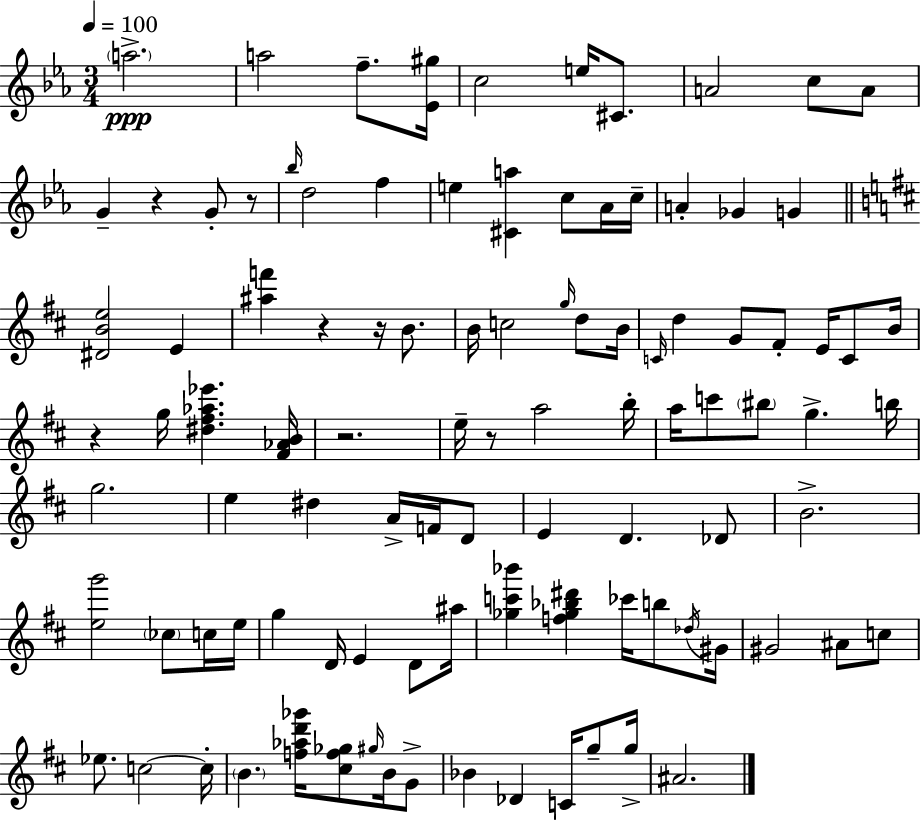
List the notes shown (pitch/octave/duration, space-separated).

A5/h. A5/h F5/e. [Eb4,G#5]/s C5/h E5/s C#4/e. A4/h C5/e A4/e G4/q R/q G4/e R/e {Bb5/s} D5/h F5/q E5/q [C#4,A5]/q C5/e Ab4/s C5/s A4/q Gb4/q G4/q [D#4,B4,E5]/h E4/q [A#5,F6]/q R/q R/s B4/e. B4/s C5/h {G5/s} D5/e B4/s {C4/s} D5/q G4/e F#4/e E4/s C4/e B4/s R/q G5/s [D#5,F#5,Ab5,Eb6]/q. [F#4,Ab4,B4]/s R/h. E5/s R/e A5/h B5/s A5/s C6/e B#5/e G5/q. B5/s G5/h. E5/q D#5/q A4/s F4/s D4/e E4/q D4/q. Db4/e B4/h. [E5,G6]/h Cb5/e C5/s E5/s G5/q D4/s E4/q D4/e A#5/s [Gb5,C6,Bb6]/q [F5,Gb5,Bb5,D#6]/q Cb6/s B5/e {Db5/s} G#4/s G#4/h A#4/e C5/e Eb5/e. C5/h C5/s B4/q. [F5,Ab5,D6,Gb6]/s [C#5,F5,Gb5]/e {G#5/s} B4/s G4/e Bb4/q Db4/q C4/s G5/e G5/s A#4/h.